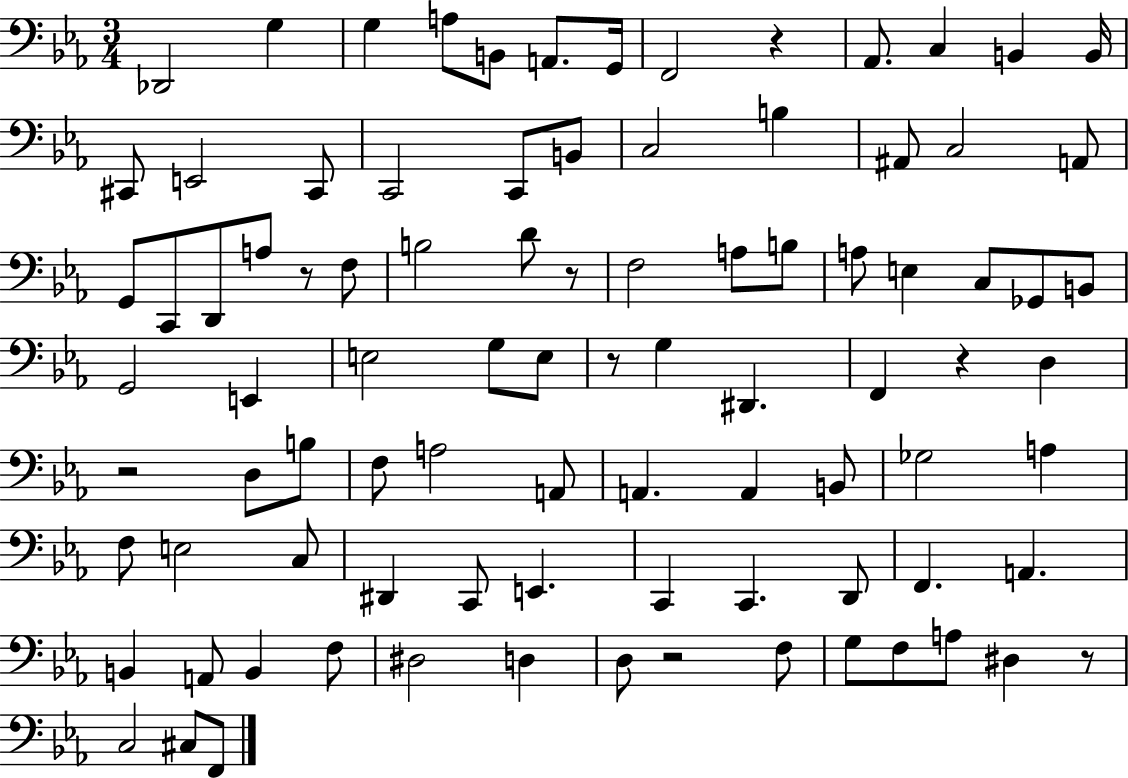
Db2/h G3/q G3/q A3/e B2/e A2/e. G2/s F2/h R/q Ab2/e. C3/q B2/q B2/s C#2/e E2/h C#2/e C2/h C2/e B2/e C3/h B3/q A#2/e C3/h A2/e G2/e C2/e D2/e A3/e R/e F3/e B3/h D4/e R/e F3/h A3/e B3/e A3/e E3/q C3/e Gb2/e B2/e G2/h E2/q E3/h G3/e E3/e R/e G3/q D#2/q. F2/q R/q D3/q R/h D3/e B3/e F3/e A3/h A2/e A2/q. A2/q B2/e Gb3/h A3/q F3/e E3/h C3/e D#2/q C2/e E2/q. C2/q C2/q. D2/e F2/q. A2/q. B2/q A2/e B2/q F3/e D#3/h D3/q D3/e R/h F3/e G3/e F3/e A3/e D#3/q R/e C3/h C#3/e F2/e